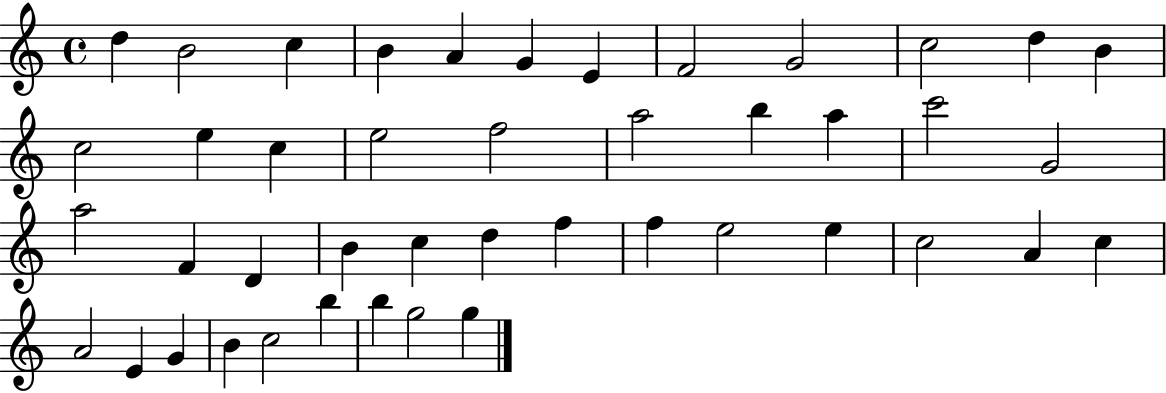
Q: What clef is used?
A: treble